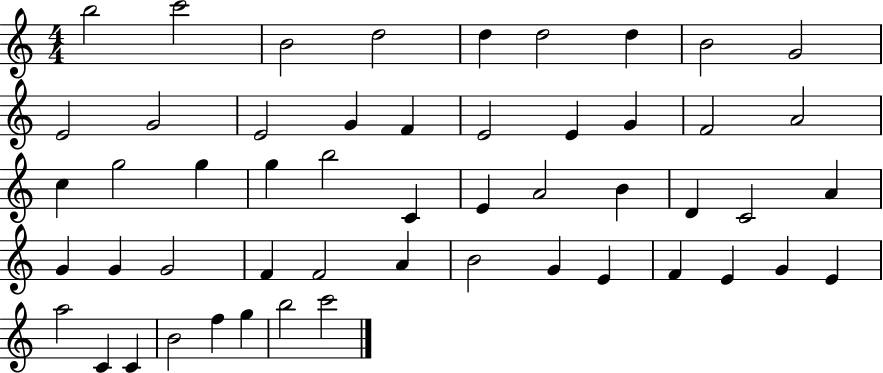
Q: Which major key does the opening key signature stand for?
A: C major